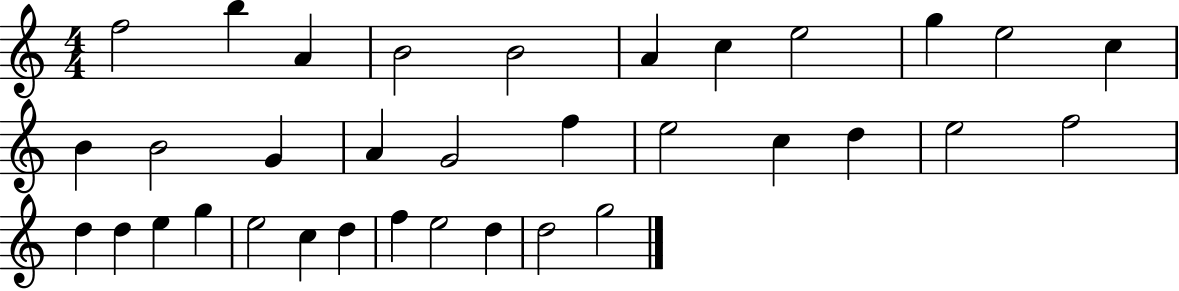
F5/h B5/q A4/q B4/h B4/h A4/q C5/q E5/h G5/q E5/h C5/q B4/q B4/h G4/q A4/q G4/h F5/q E5/h C5/q D5/q E5/h F5/h D5/q D5/q E5/q G5/q E5/h C5/q D5/q F5/q E5/h D5/q D5/h G5/h